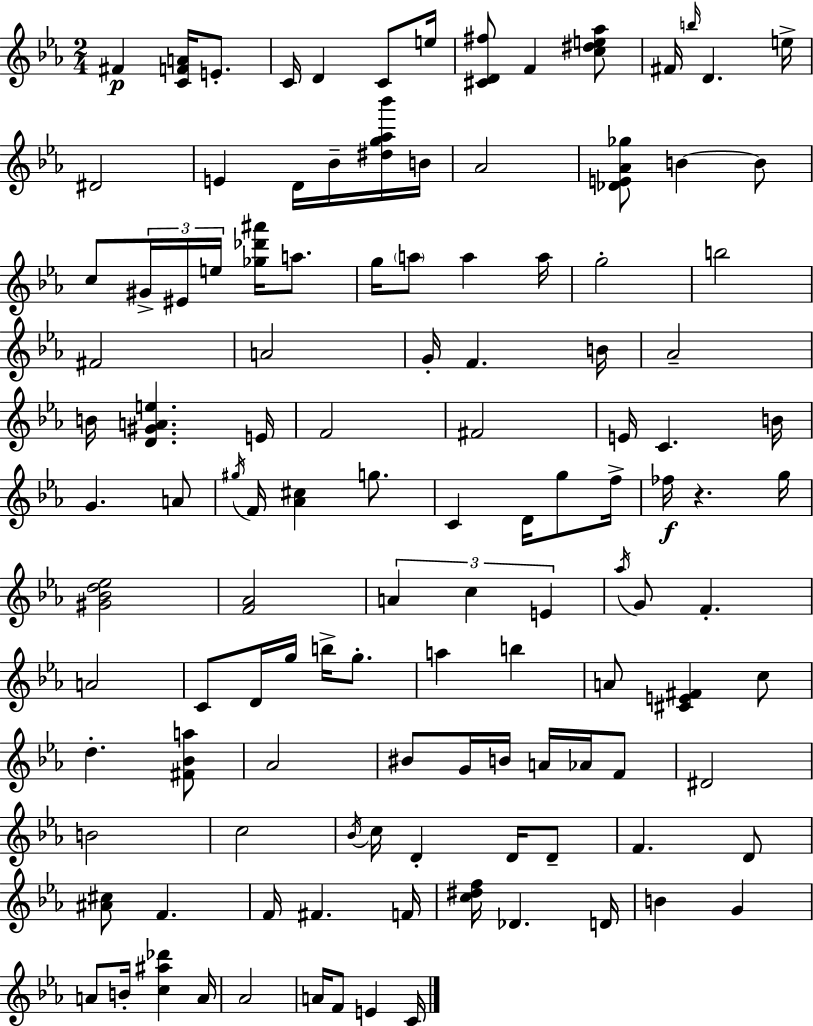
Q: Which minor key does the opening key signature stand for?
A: C minor